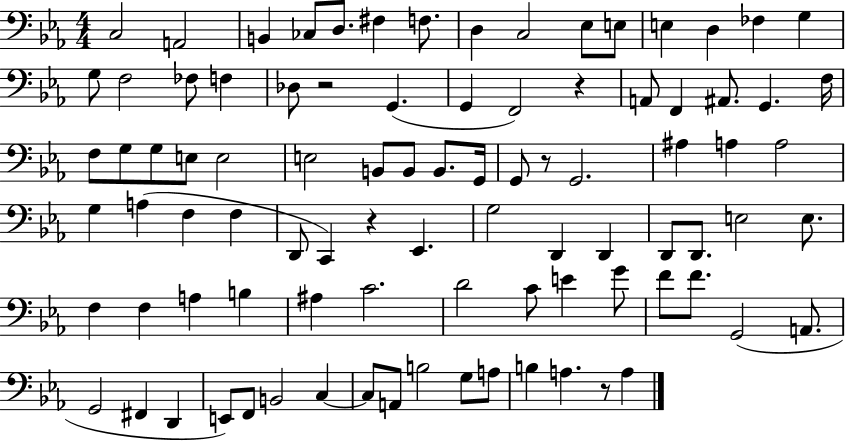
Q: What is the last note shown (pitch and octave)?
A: A3